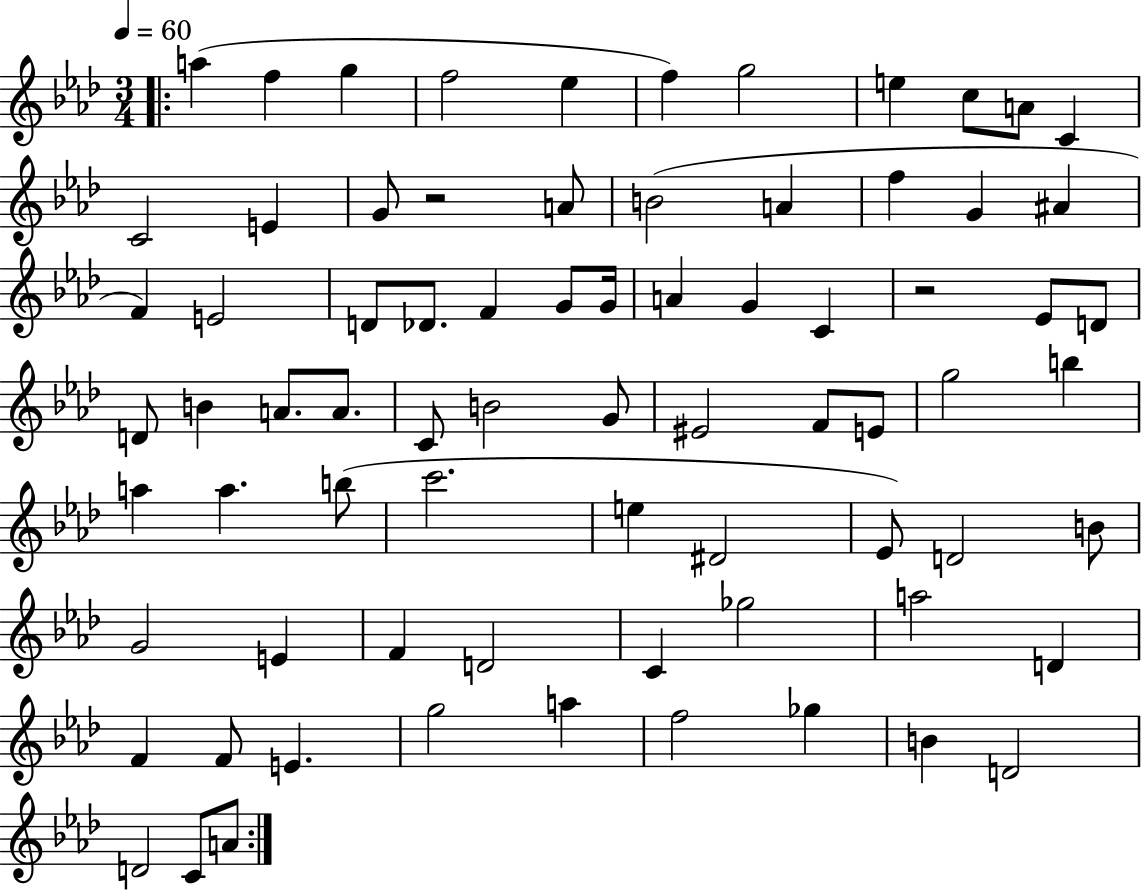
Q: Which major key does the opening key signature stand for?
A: Ab major